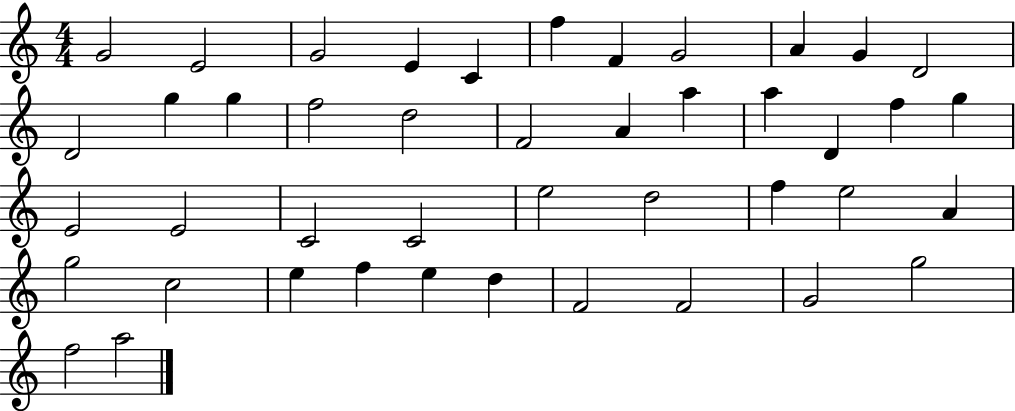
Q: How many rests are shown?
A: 0